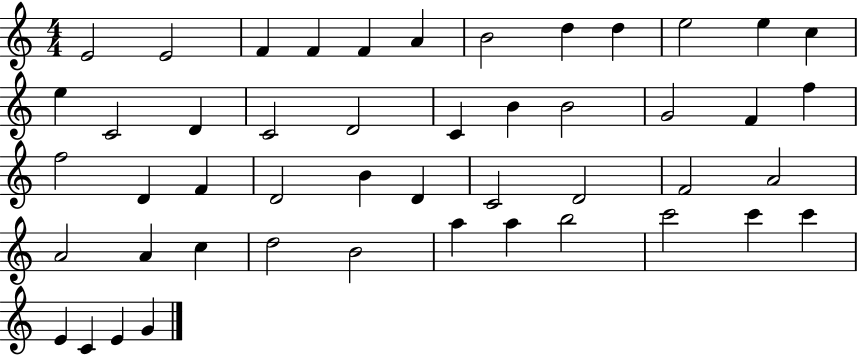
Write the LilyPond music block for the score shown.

{
  \clef treble
  \numericTimeSignature
  \time 4/4
  \key c \major
  e'2 e'2 | f'4 f'4 f'4 a'4 | b'2 d''4 d''4 | e''2 e''4 c''4 | \break e''4 c'2 d'4 | c'2 d'2 | c'4 b'4 b'2 | g'2 f'4 f''4 | \break f''2 d'4 f'4 | d'2 b'4 d'4 | c'2 d'2 | f'2 a'2 | \break a'2 a'4 c''4 | d''2 b'2 | a''4 a''4 b''2 | c'''2 c'''4 c'''4 | \break e'4 c'4 e'4 g'4 | \bar "|."
}